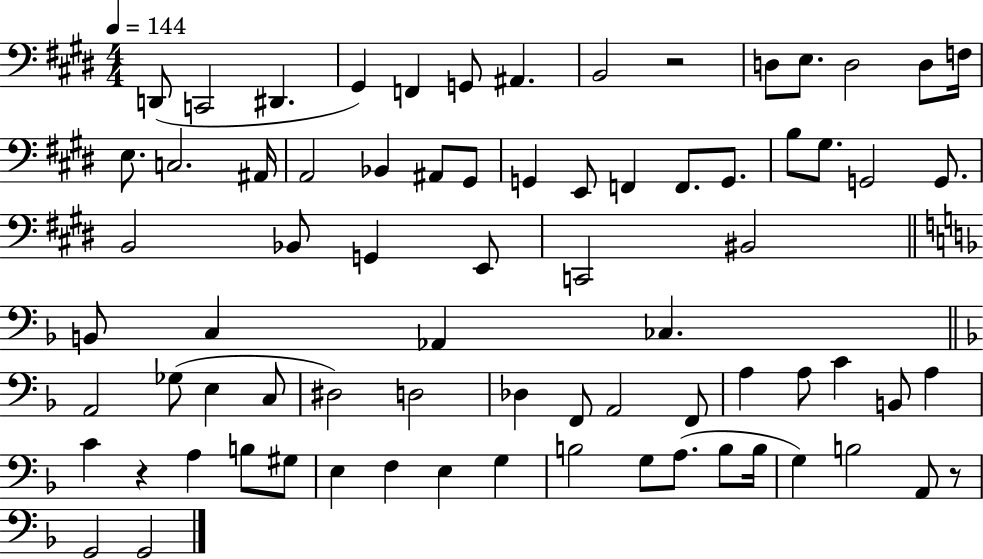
{
  \clef bass
  \numericTimeSignature
  \time 4/4
  \key e \major
  \tempo 4 = 144
  d,8( c,2 dis,4. | gis,4) f,4 g,8 ais,4. | b,2 r2 | d8 e8. d2 d8 f16 | \break e8. c2. ais,16 | a,2 bes,4 ais,8 gis,8 | g,4 e,8 f,4 f,8. g,8. | b8 gis8. g,2 g,8. | \break b,2 bes,8 g,4 e,8 | c,2 bis,2 | \bar "||" \break \key d \minor b,8 c4 aes,4 ces4. | \bar "||" \break \key f \major a,2 ges8( e4 c8 | dis2) d2 | des4 f,8 a,2 f,8 | a4 a8 c'4 b,8 a4 | \break c'4 r4 a4 b8 gis8 | e4 f4 e4 g4 | b2 g8 a8.( b8 b16 | g4) b2 a,8 r8 | \break g,2 g,2 | \bar "|."
}